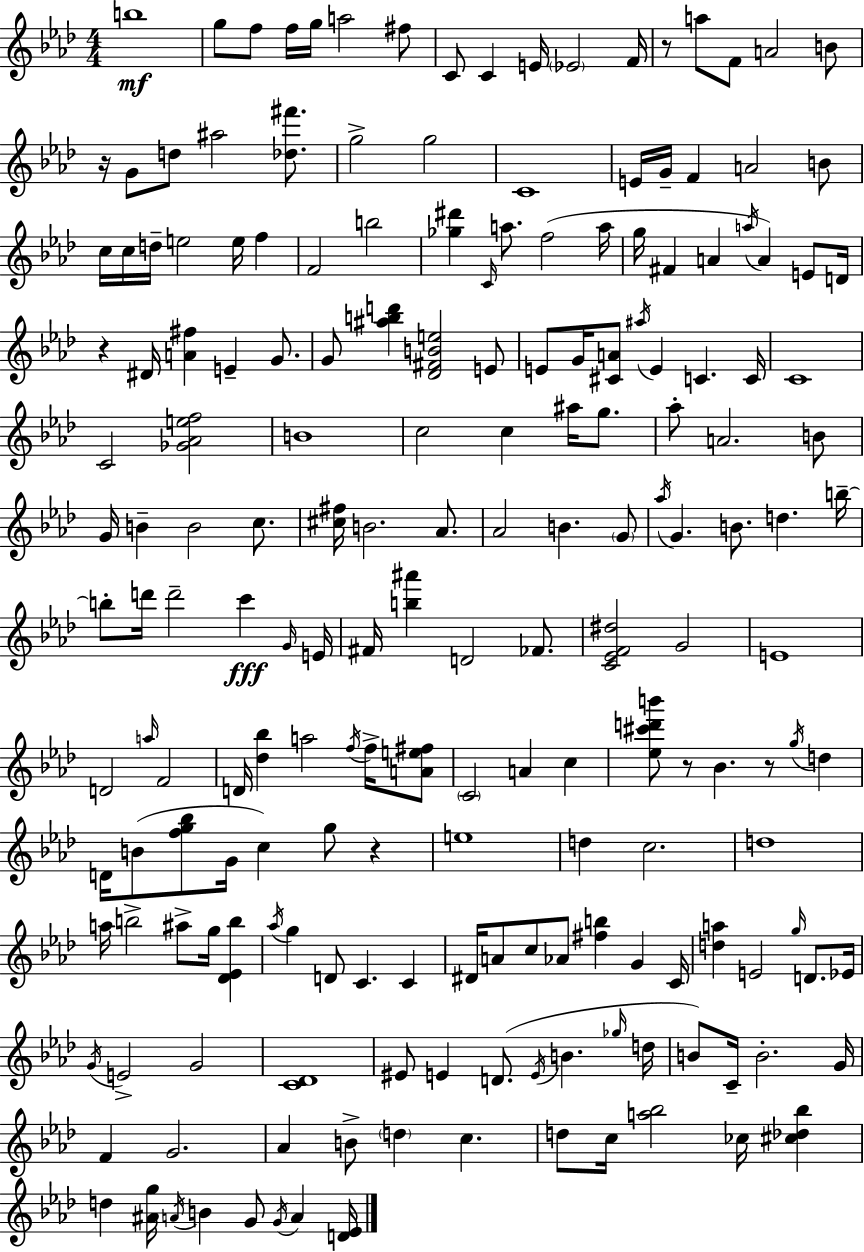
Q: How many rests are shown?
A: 6